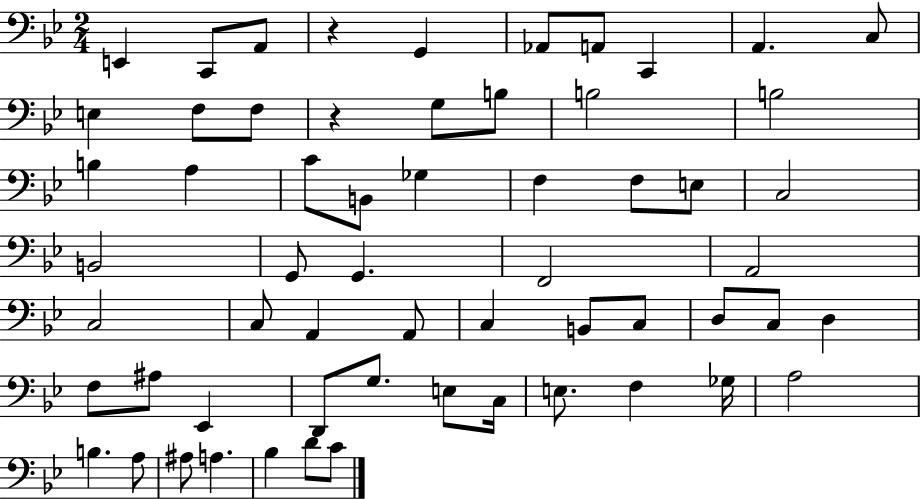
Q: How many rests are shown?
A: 2